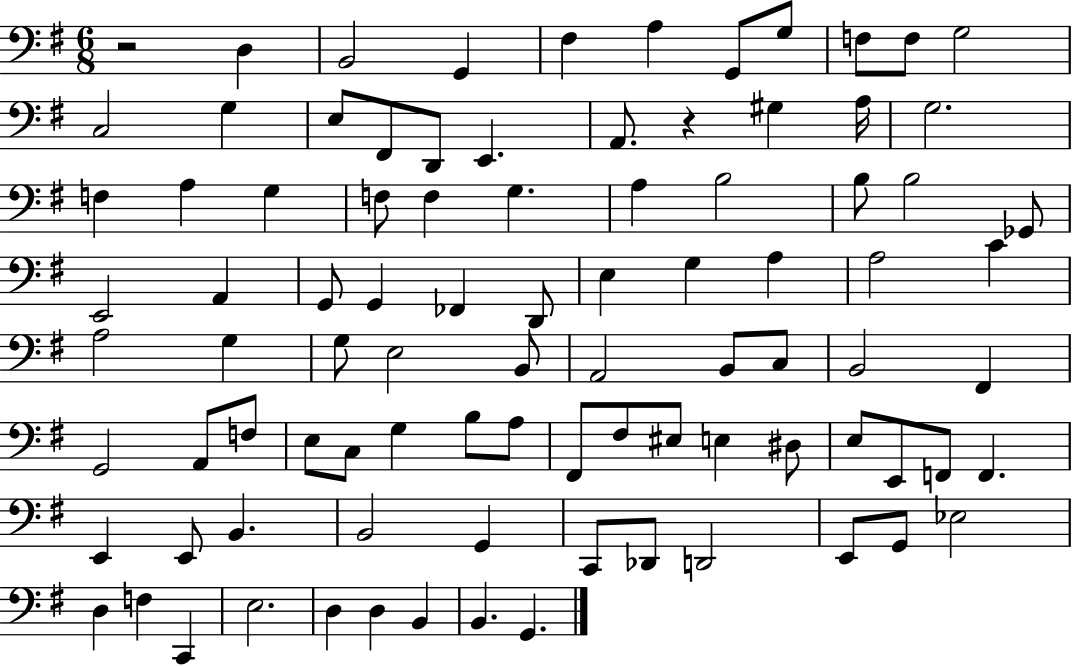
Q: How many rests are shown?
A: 2